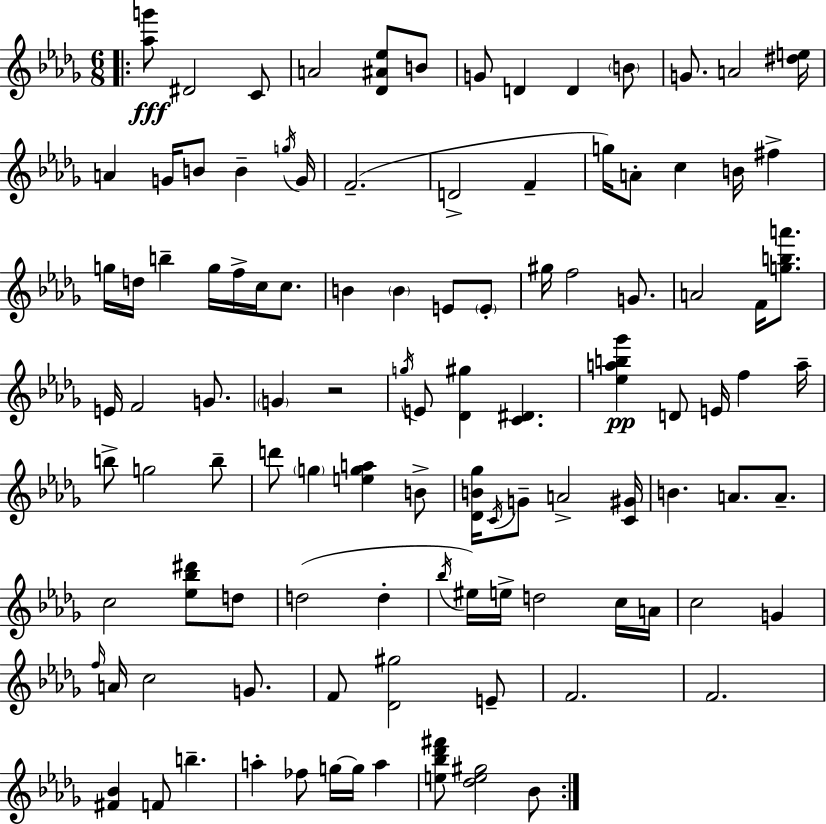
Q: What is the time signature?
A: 6/8